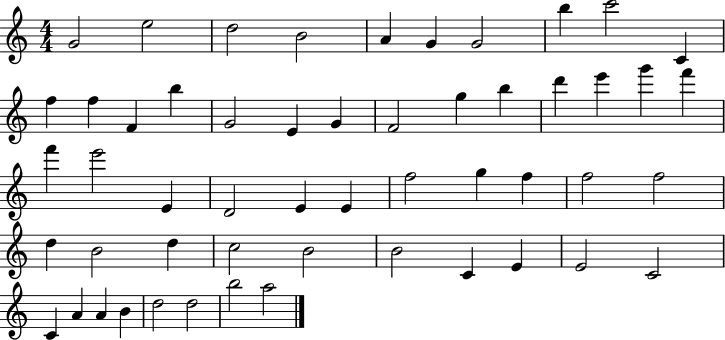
G4/h E5/h D5/h B4/h A4/q G4/q G4/h B5/q C6/h C4/q F5/q F5/q F4/q B5/q G4/h E4/q G4/q F4/h G5/q B5/q D6/q E6/q G6/q F6/q F6/q E6/h E4/q D4/h E4/q E4/q F5/h G5/q F5/q F5/h F5/h D5/q B4/h D5/q C5/h B4/h B4/h C4/q E4/q E4/h C4/h C4/q A4/q A4/q B4/q D5/h D5/h B5/h A5/h